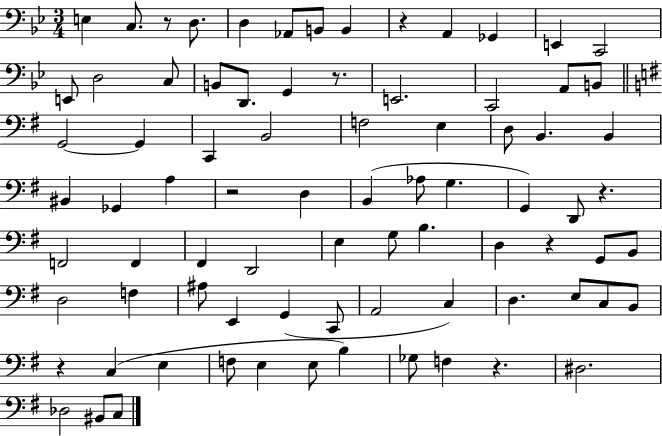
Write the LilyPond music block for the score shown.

{
  \clef bass
  \numericTimeSignature
  \time 3/4
  \key bes \major
  e4 c8. r8 d8. | d4 aes,8 b,8 b,4 | r4 a,4 ges,4 | e,4 c,2 | \break e,8 d2 c8 | b,8 d,8. g,4 r8. | e,2. | c,2 a,8 b,8 | \break \bar "||" \break \key e \minor g,2~ g,4 | c,4 b,2 | f2 e4 | d8 b,4. b,4 | \break bis,4 ges,4 a4 | r2 d4 | b,4( aes8 g4. | g,4) d,8 r4. | \break f,2 f,4 | fis,4 d,2 | e4 g8 b4. | d4 r4 g,8 b,8 | \break d2 f4 | ais8 e,4 g,4( c,8 | a,2 c4) | d4. e8 c8 b,8 | \break r4 c4( e4 | f8 e4 e8 b4) | ges8 f4 r4. | dis2. | \break des2 bis,8 c8 | \bar "|."
}